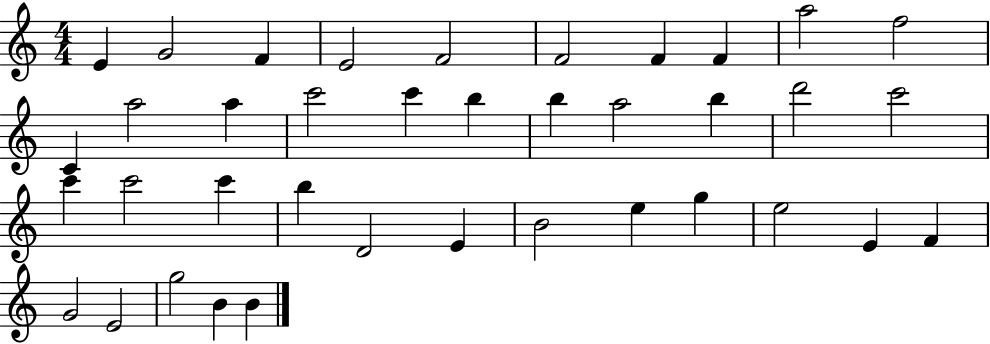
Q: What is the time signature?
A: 4/4